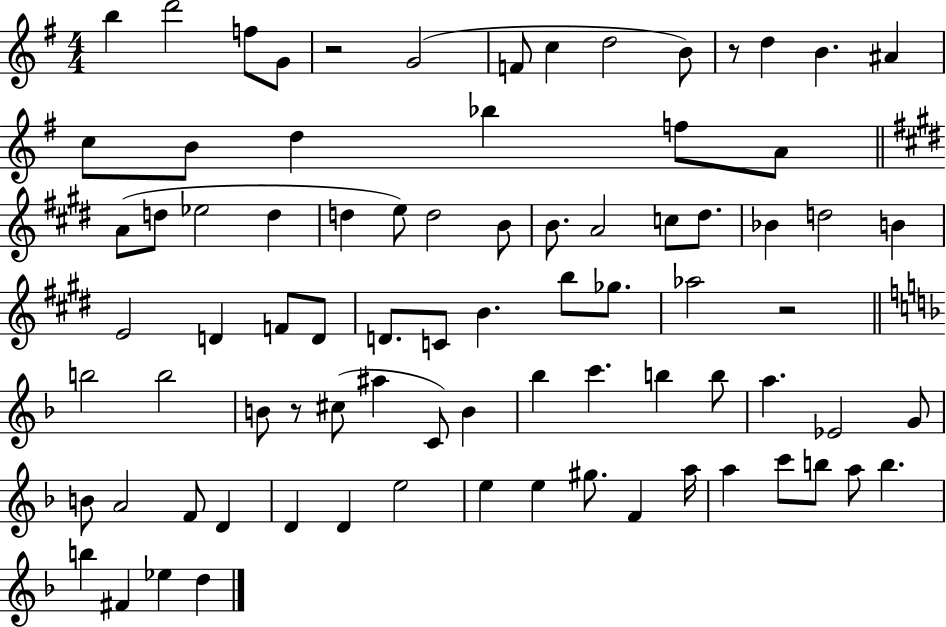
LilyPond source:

{
  \clef treble
  \numericTimeSignature
  \time 4/4
  \key g \major
  b''4 d'''2 f''8 g'8 | r2 g'2( | f'8 c''4 d''2 b'8) | r8 d''4 b'4. ais'4 | \break c''8 b'8 d''4 bes''4 f''8 a'8 | \bar "||" \break \key e \major a'8( d''8 ees''2 d''4 | d''4 e''8) d''2 b'8 | b'8. a'2 c''8 dis''8. | bes'4 d''2 b'4 | \break e'2 d'4 f'8 d'8 | d'8. c'8 b'4. b''8 ges''8. | aes''2 r2 | \bar "||" \break \key f \major b''2 b''2 | b'8 r8 cis''8( ais''4 c'8) b'4 | bes''4 c'''4. b''4 b''8 | a''4. ees'2 g'8 | \break b'8 a'2 f'8 d'4 | d'4 d'4 e''2 | e''4 e''4 gis''8. f'4 a''16 | a''4 c'''8 b''8 a''8 b''4. | \break b''4 fis'4 ees''4 d''4 | \bar "|."
}